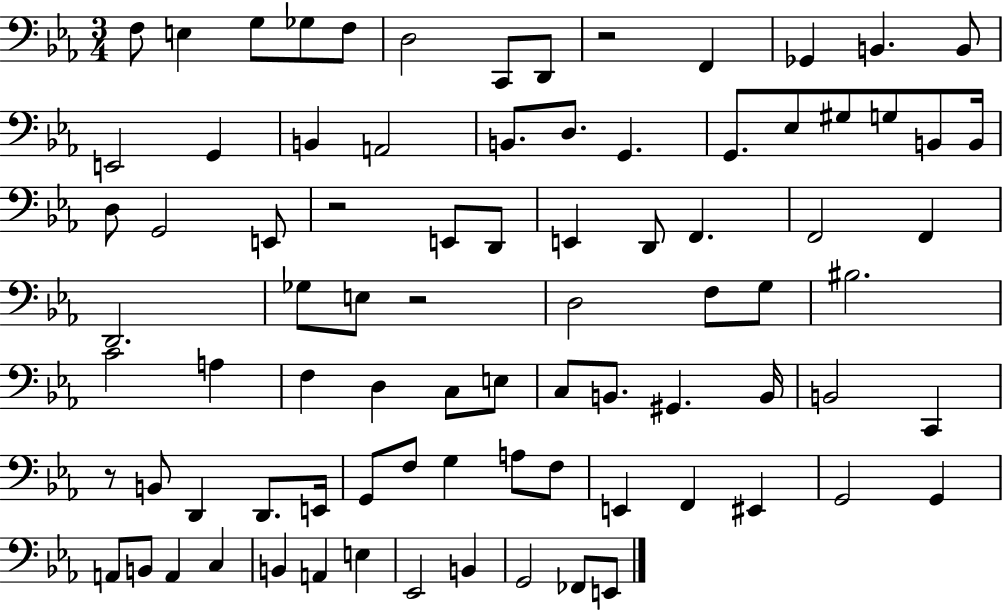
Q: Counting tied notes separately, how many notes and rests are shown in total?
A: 84